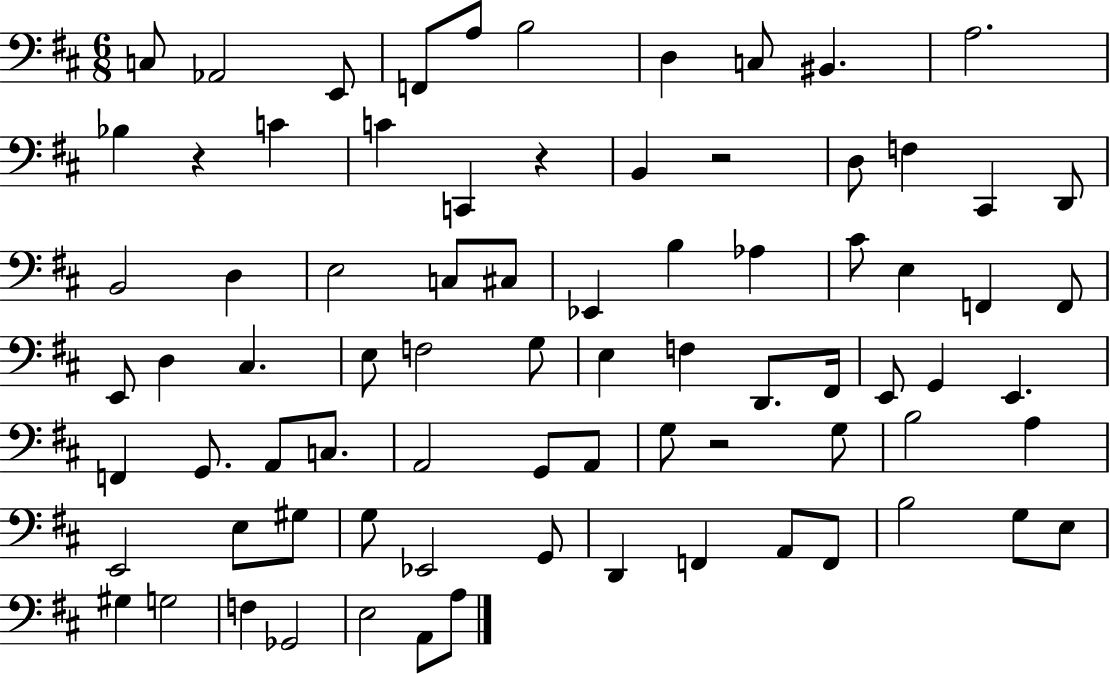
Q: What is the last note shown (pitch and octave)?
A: A3